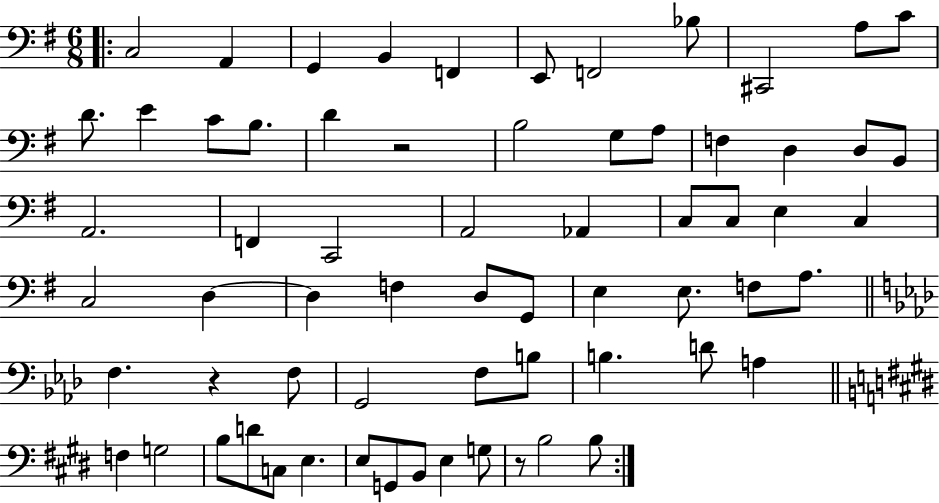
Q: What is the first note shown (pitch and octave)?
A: C3